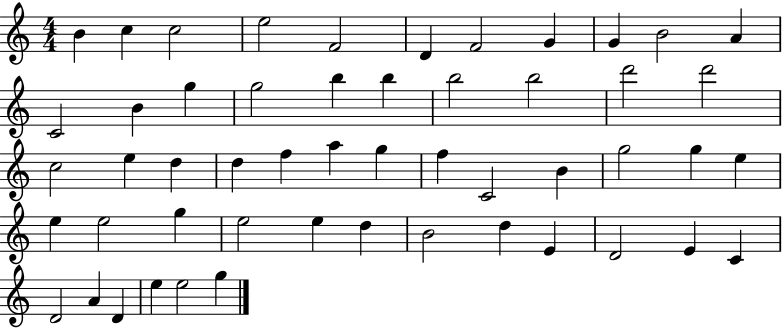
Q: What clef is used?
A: treble